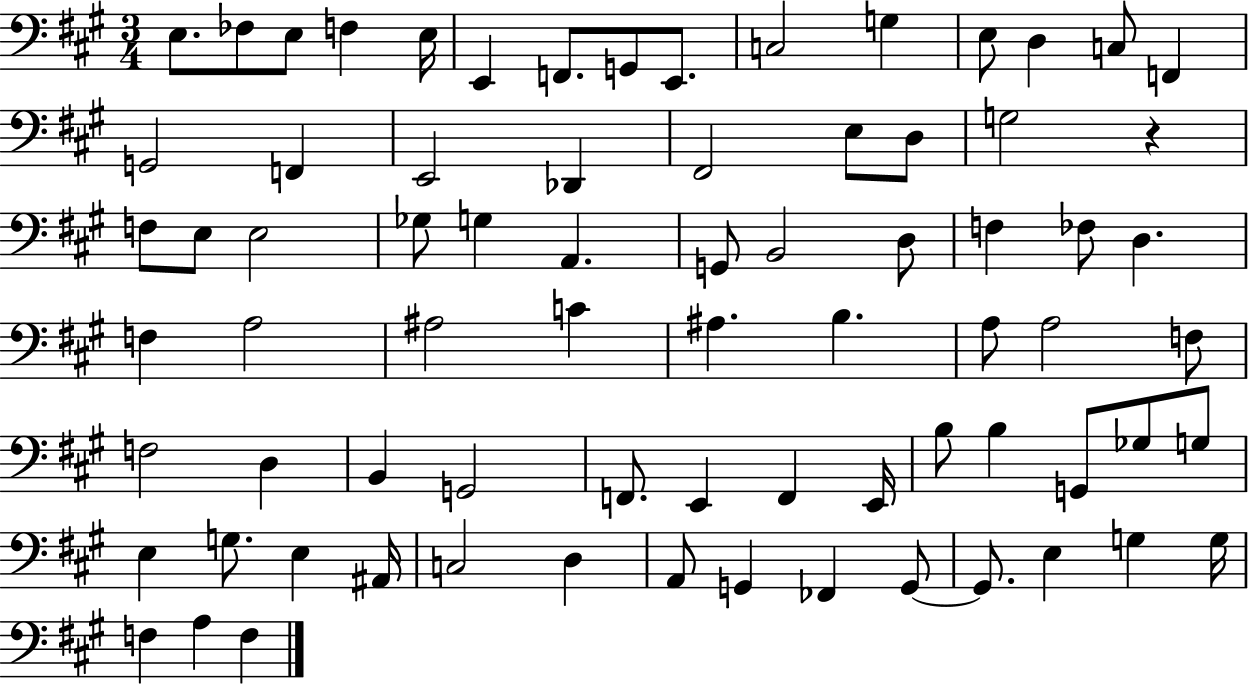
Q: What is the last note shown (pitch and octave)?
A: F3